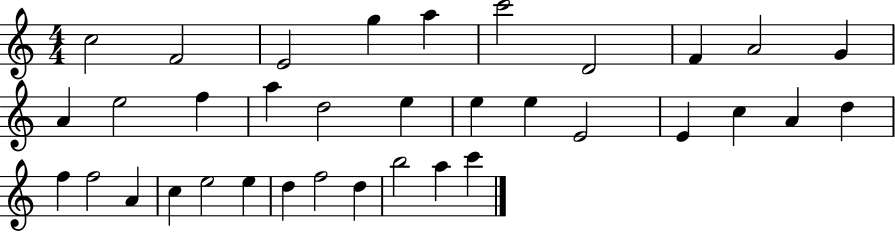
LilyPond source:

{
  \clef treble
  \numericTimeSignature
  \time 4/4
  \key c \major
  c''2 f'2 | e'2 g''4 a''4 | c'''2 d'2 | f'4 a'2 g'4 | \break a'4 e''2 f''4 | a''4 d''2 e''4 | e''4 e''4 e'2 | e'4 c''4 a'4 d''4 | \break f''4 f''2 a'4 | c''4 e''2 e''4 | d''4 f''2 d''4 | b''2 a''4 c'''4 | \break \bar "|."
}